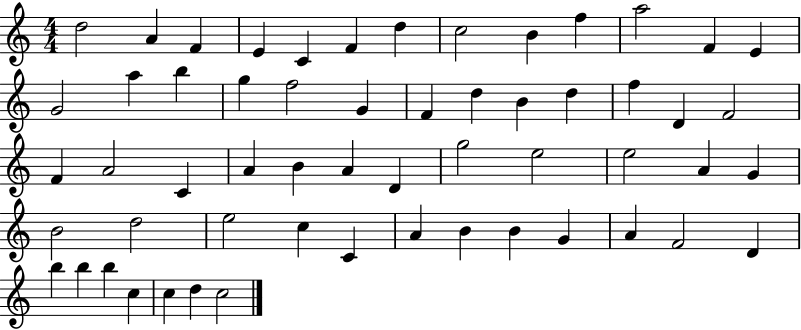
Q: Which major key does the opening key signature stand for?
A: C major